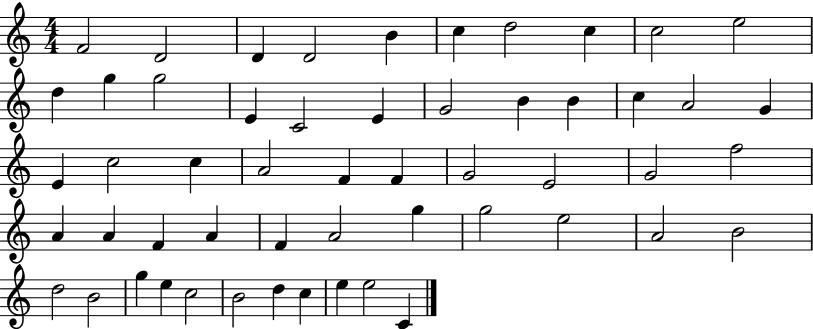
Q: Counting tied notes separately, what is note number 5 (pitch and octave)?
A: B4